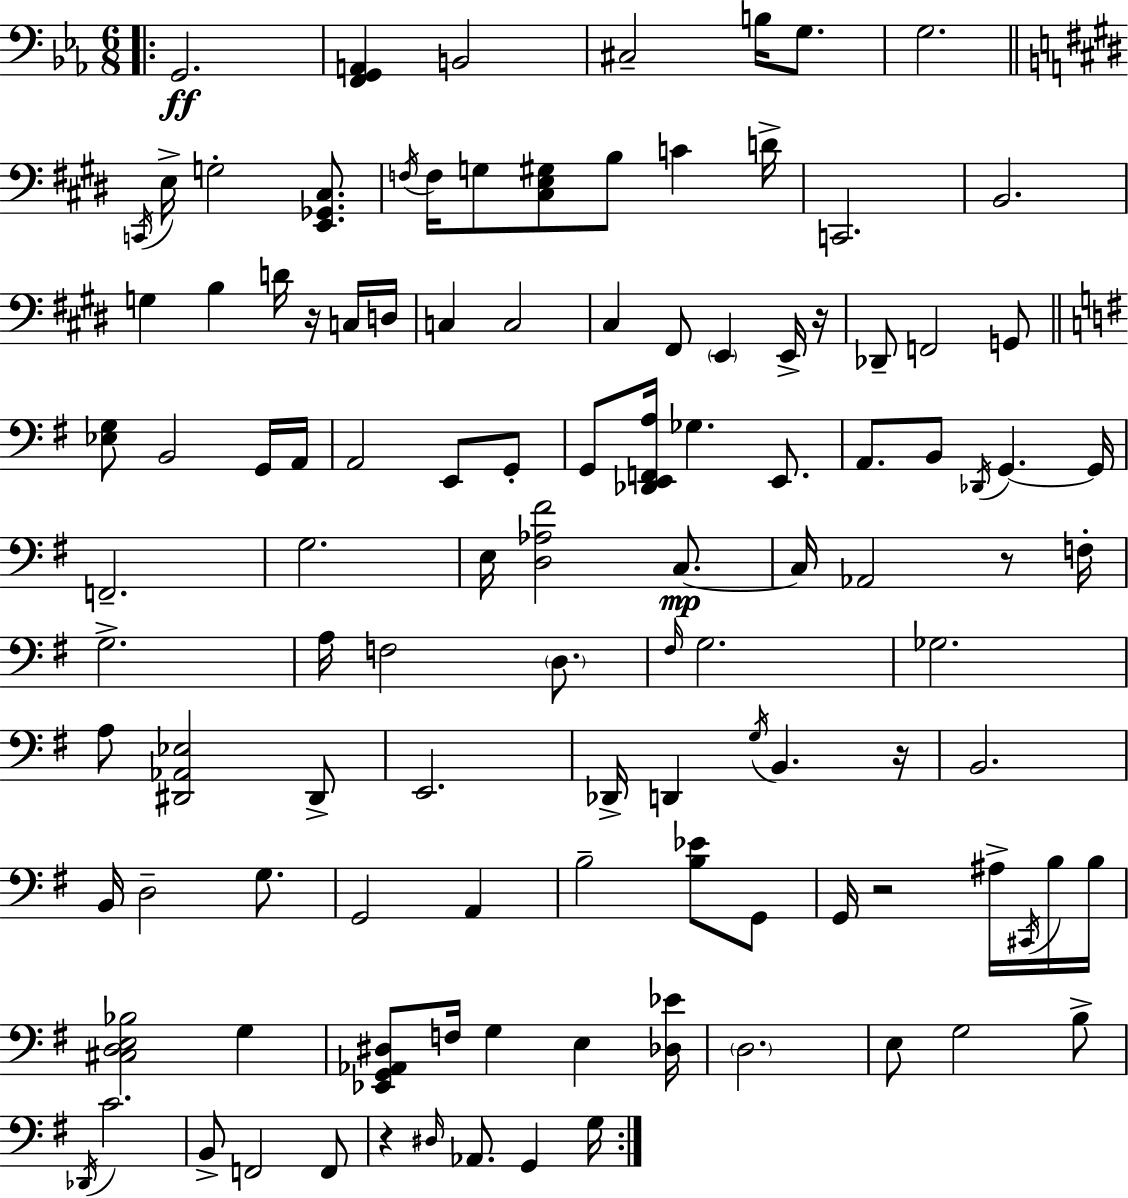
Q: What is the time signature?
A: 6/8